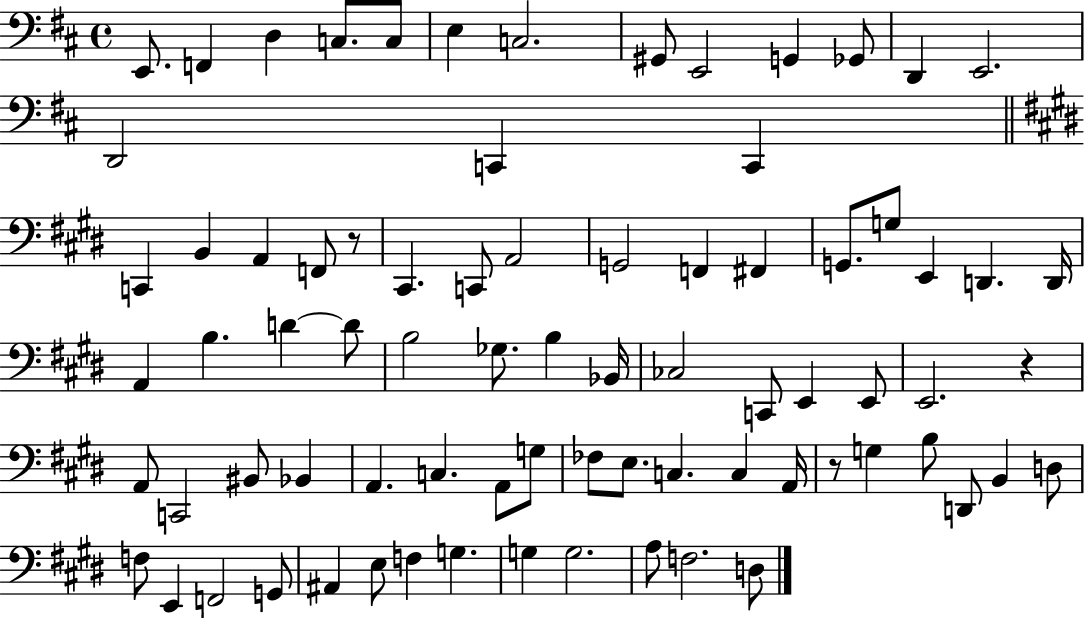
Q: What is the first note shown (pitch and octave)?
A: E2